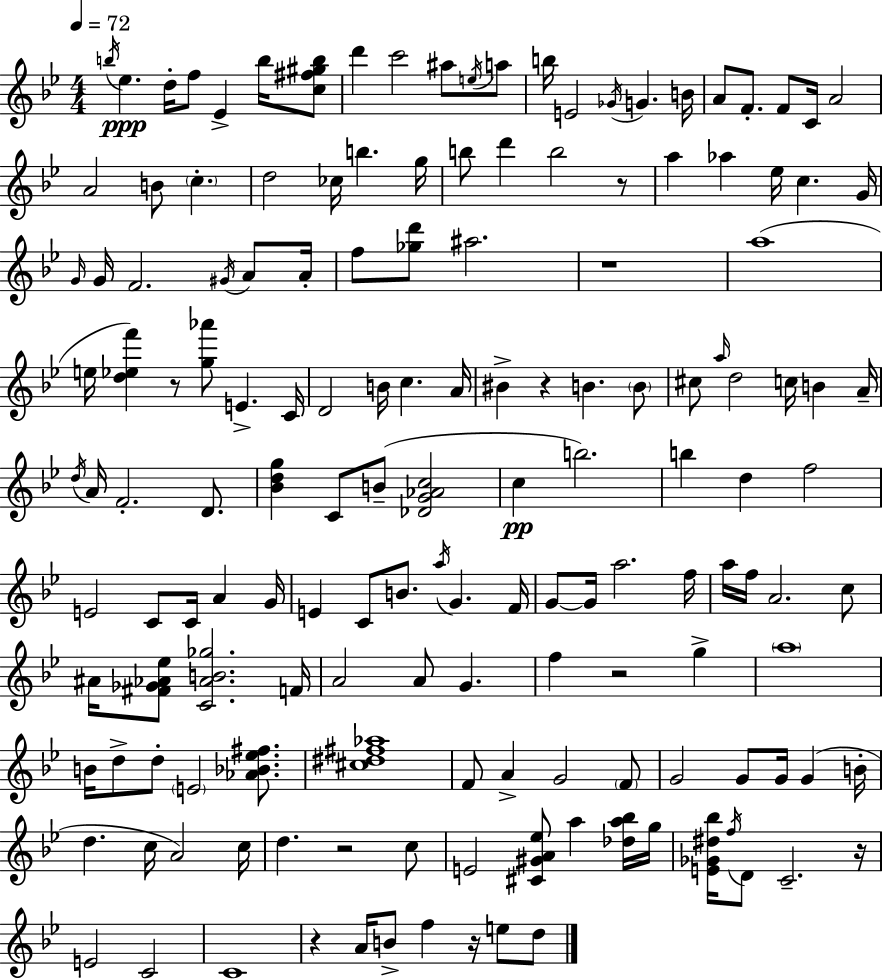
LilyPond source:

{
  \clef treble
  \numericTimeSignature
  \time 4/4
  \key bes \major
  \tempo 4 = 72
  \acciaccatura { b''16 }\ppp ees''4. d''16-. f''8 ees'4-> b''16 <c'' fis'' gis'' b''>8 | d'''4 c'''2 ais''8 \acciaccatura { e''16 } a''8 | b''16 e'2 \acciaccatura { ges'16 } g'4. b'16 | a'8 f'8.-. f'8 c'16 a'2 | \break a'2 b'8 \parenthesize c''4.-. | d''2 ces''16 b''4. g''16 | b''8 d'''4 b''2 r8 | a''4 aes''4 ees''16 c''4. g'16 | \break \grace { g'16 } g'16 f'2. \acciaccatura { gis'16 } a'8 a'16-. | f''8 <ges'' d'''>8 ais''2. | r1 | a''1( | \break e''16 <d'' ees'' f'''>4) r8 <g'' aes'''>8 e'4.-> c'16 | d'2 b'16 c''4. a'16 | bis'4-> r4 b'4. \parenthesize b'8 | cis''8 \grace { a''16 } d''2 c''16 b'4 a'16-- | \break \acciaccatura { d''16 } a'16 f'2.-. d'8. | <bes' d'' g''>4 c'8 b'8--( <des' g' aes' c''>2 | c''4\pp b''2.) | b''4 d''4 f''2 | \break e'2 c'8 c'16 a'4 g'16 | e'4 c'8 b'8. \acciaccatura { a''16 } g'4. f'16 | g'8~ g'16 a''2. f''16 | a''16 f''16 a'2. c''8 | \break ais'16 <fis' ges' aes' ees''>8 <c' aes' b' ges''>2. f'16 | a'2 a'8 g'4. | f''4 r2 g''4-> | \parenthesize a''1 | \break b'16 d''8-> d''8-. \parenthesize e'2 <aes' bes' ees'' fis''>8. | <cis'' dis'' fis'' aes''>1 | f'8 a'4-> g'2 \parenthesize f'8 | g'2 g'8 g'16 g'4( b'16-. | \break d''4. c''16 a'2) c''16 | d''4. r2 c''8 | e'2 <cis' gis' a' ees''>8 a''4 <des'' a'' bes''>16 g''16 | <e' ges' dis'' bes''>16 \acciaccatura { f''16 } d'8 c'2.-- r16 | \break e'2 c'2 | c'1 | r4 a'16 b'8-> f''4 r16 e''8 d''8 | \bar "|."
}